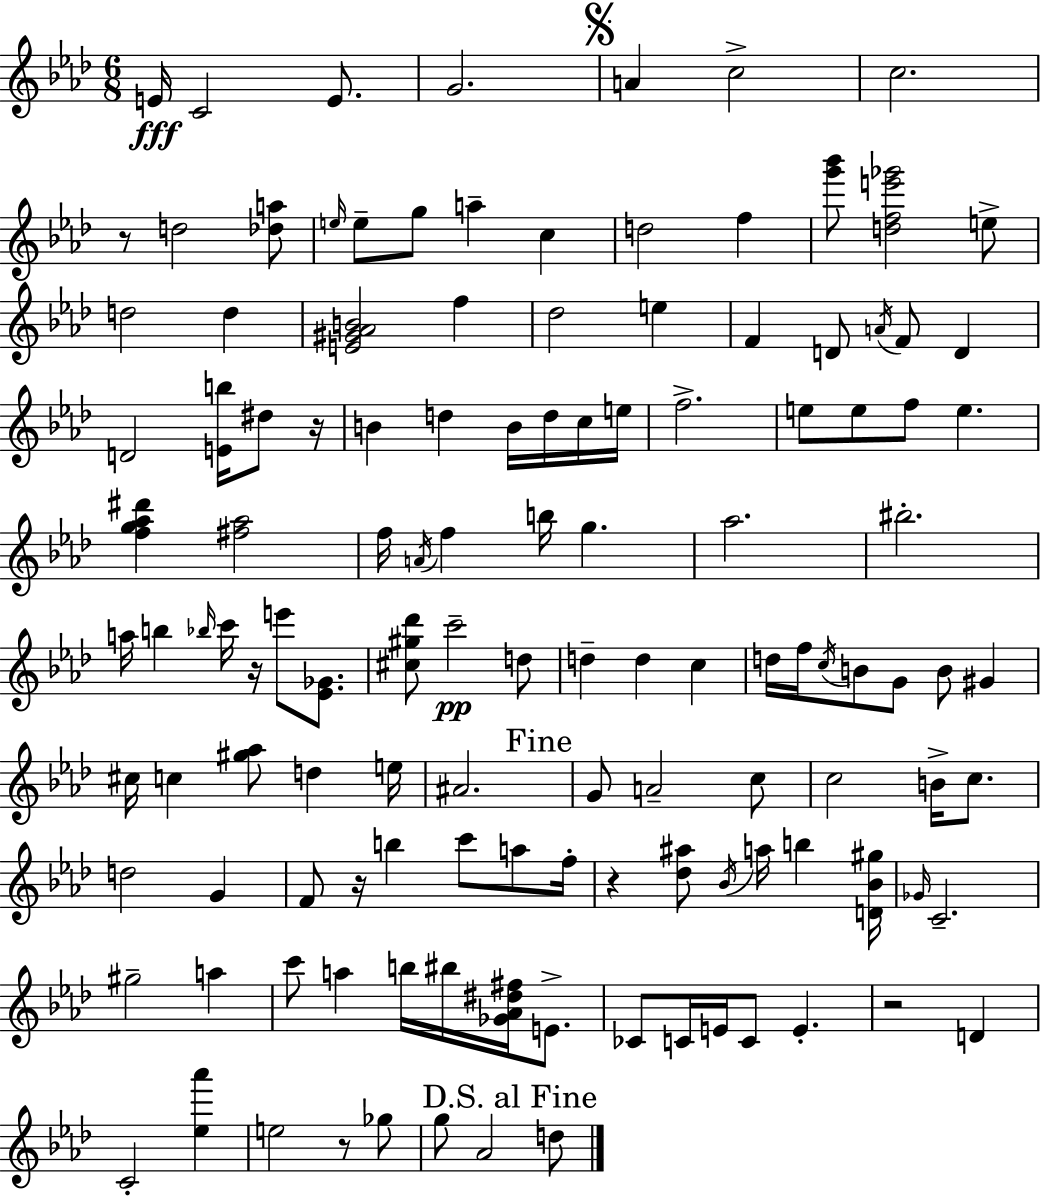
{
  \clef treble
  \numericTimeSignature
  \time 6/8
  \key f \minor
  e'16\fff c'2 e'8. | g'2. | \mark \markup { \musicglyph "scripts.segno" } a'4 c''2-> | c''2. | \break r8 d''2 <des'' a''>8 | \grace { e''16 } e''8-- g''8 a''4-- c''4 | d''2 f''4 | <g''' bes'''>8 <d'' f'' e''' ges'''>2 e''8-> | \break d''2 d''4 | <e' gis' aes' b'>2 f''4 | des''2 e''4 | f'4 d'8 \acciaccatura { a'16 } f'8 d'4 | \break d'2 <e' b''>16 dis''8 r16 | b'4 d''4 b'16 d''16 c''16 e''16 | f''2.-> | e''8 e''8 f''8 e''4. | \break <f'' g'' aes'' dis'''>4 <fis'' aes''>2 | f''16 \acciaccatura { a'16 } f''4 b''16 g''4. | aes''2. | bis''2.-. | \break a''16 b''4 \grace { bes''16 } c'''16 r16 e'''8 <ees' ges'>8. | <cis'' gis'' des'''>8 c'''2--\pp d''8 | d''4-- d''4 c''4 | d''16 f''16 \acciaccatura { c''16 } b'8 g'8 b'8 gis'4 | \break cis''16 c''4 <gis'' aes''>8 d''4 e''16 | ais'2. | \once \override Score.RehearsalMark.break-visibility = #begin-of-line-invisible \once \override Score.RehearsalMark.self-alignment-X = #RIGHT \mark "Fine" g'8 a'2-- c''8 | c''2 b'16-> c''8. | \break d''2 g'4 | f'8 r16 b''4 c'''8 a''8 f''16-. | r4 <des'' ais''>8 \acciaccatura { bes'16 } a''16 b''4 <d' bes' gis''>16 | \grace { ges'16 } c'2.-- | \break gis''2-- a''4 | c'''8 a''4 b''16 bis''16 <ges' aes' dis'' fis''>16 e'8.-> | ces'8 c'16 e'16 c'8 e'4.-. | r2 d'4 | \break c'2-. <ees'' aes'''>4 | e''2 r8 ges''8 | g''8 aes'2 d''8 | \once \override Score.RehearsalMark.break-visibility = #begin-of-line-invisible \once \override Score.RehearsalMark.self-alignment-X = #RIGHT \mark "D.S. al Fine" \bar "|."
}